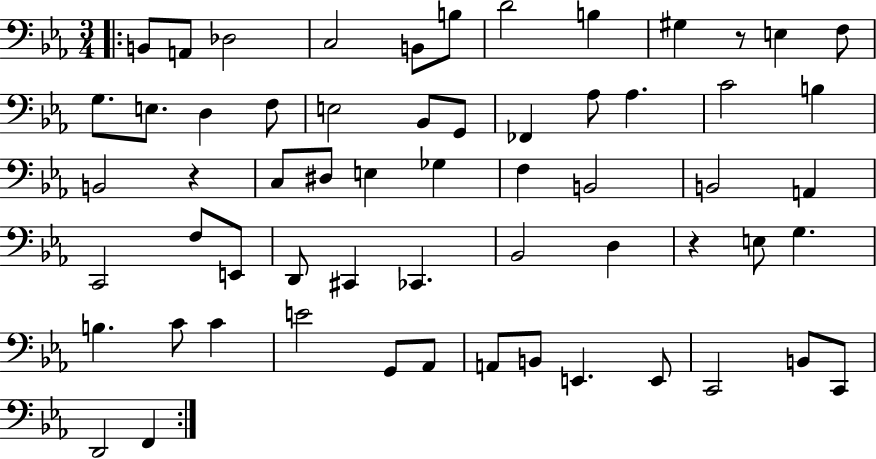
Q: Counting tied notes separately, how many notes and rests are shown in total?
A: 60